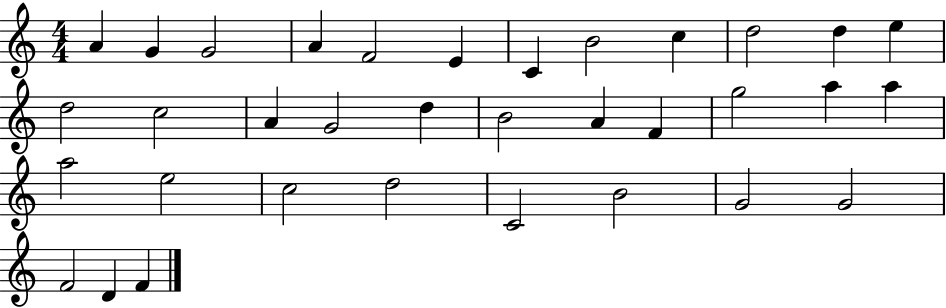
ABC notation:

X:1
T:
M:4/4
L:1/8
K:C
A2 G2 G4 | A2 F4 E2 | C2 B4 c2 | d4 d2 e2 |
d4 c4 | A2 G4 d2 | B4 A2 F2 | g4 a2 a2 |
a4 e4 | c4 d4 | C4 B4 | G4 G4 |
F4 D2 F2 |]